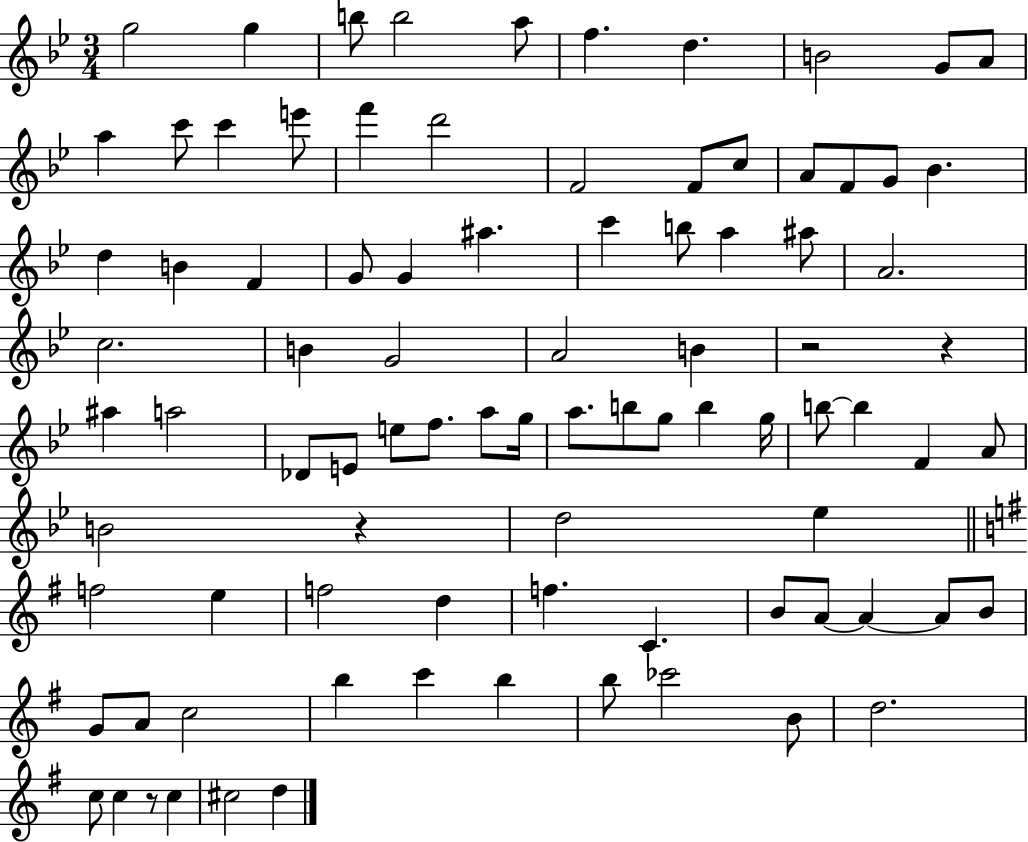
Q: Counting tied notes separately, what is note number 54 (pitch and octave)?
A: B5